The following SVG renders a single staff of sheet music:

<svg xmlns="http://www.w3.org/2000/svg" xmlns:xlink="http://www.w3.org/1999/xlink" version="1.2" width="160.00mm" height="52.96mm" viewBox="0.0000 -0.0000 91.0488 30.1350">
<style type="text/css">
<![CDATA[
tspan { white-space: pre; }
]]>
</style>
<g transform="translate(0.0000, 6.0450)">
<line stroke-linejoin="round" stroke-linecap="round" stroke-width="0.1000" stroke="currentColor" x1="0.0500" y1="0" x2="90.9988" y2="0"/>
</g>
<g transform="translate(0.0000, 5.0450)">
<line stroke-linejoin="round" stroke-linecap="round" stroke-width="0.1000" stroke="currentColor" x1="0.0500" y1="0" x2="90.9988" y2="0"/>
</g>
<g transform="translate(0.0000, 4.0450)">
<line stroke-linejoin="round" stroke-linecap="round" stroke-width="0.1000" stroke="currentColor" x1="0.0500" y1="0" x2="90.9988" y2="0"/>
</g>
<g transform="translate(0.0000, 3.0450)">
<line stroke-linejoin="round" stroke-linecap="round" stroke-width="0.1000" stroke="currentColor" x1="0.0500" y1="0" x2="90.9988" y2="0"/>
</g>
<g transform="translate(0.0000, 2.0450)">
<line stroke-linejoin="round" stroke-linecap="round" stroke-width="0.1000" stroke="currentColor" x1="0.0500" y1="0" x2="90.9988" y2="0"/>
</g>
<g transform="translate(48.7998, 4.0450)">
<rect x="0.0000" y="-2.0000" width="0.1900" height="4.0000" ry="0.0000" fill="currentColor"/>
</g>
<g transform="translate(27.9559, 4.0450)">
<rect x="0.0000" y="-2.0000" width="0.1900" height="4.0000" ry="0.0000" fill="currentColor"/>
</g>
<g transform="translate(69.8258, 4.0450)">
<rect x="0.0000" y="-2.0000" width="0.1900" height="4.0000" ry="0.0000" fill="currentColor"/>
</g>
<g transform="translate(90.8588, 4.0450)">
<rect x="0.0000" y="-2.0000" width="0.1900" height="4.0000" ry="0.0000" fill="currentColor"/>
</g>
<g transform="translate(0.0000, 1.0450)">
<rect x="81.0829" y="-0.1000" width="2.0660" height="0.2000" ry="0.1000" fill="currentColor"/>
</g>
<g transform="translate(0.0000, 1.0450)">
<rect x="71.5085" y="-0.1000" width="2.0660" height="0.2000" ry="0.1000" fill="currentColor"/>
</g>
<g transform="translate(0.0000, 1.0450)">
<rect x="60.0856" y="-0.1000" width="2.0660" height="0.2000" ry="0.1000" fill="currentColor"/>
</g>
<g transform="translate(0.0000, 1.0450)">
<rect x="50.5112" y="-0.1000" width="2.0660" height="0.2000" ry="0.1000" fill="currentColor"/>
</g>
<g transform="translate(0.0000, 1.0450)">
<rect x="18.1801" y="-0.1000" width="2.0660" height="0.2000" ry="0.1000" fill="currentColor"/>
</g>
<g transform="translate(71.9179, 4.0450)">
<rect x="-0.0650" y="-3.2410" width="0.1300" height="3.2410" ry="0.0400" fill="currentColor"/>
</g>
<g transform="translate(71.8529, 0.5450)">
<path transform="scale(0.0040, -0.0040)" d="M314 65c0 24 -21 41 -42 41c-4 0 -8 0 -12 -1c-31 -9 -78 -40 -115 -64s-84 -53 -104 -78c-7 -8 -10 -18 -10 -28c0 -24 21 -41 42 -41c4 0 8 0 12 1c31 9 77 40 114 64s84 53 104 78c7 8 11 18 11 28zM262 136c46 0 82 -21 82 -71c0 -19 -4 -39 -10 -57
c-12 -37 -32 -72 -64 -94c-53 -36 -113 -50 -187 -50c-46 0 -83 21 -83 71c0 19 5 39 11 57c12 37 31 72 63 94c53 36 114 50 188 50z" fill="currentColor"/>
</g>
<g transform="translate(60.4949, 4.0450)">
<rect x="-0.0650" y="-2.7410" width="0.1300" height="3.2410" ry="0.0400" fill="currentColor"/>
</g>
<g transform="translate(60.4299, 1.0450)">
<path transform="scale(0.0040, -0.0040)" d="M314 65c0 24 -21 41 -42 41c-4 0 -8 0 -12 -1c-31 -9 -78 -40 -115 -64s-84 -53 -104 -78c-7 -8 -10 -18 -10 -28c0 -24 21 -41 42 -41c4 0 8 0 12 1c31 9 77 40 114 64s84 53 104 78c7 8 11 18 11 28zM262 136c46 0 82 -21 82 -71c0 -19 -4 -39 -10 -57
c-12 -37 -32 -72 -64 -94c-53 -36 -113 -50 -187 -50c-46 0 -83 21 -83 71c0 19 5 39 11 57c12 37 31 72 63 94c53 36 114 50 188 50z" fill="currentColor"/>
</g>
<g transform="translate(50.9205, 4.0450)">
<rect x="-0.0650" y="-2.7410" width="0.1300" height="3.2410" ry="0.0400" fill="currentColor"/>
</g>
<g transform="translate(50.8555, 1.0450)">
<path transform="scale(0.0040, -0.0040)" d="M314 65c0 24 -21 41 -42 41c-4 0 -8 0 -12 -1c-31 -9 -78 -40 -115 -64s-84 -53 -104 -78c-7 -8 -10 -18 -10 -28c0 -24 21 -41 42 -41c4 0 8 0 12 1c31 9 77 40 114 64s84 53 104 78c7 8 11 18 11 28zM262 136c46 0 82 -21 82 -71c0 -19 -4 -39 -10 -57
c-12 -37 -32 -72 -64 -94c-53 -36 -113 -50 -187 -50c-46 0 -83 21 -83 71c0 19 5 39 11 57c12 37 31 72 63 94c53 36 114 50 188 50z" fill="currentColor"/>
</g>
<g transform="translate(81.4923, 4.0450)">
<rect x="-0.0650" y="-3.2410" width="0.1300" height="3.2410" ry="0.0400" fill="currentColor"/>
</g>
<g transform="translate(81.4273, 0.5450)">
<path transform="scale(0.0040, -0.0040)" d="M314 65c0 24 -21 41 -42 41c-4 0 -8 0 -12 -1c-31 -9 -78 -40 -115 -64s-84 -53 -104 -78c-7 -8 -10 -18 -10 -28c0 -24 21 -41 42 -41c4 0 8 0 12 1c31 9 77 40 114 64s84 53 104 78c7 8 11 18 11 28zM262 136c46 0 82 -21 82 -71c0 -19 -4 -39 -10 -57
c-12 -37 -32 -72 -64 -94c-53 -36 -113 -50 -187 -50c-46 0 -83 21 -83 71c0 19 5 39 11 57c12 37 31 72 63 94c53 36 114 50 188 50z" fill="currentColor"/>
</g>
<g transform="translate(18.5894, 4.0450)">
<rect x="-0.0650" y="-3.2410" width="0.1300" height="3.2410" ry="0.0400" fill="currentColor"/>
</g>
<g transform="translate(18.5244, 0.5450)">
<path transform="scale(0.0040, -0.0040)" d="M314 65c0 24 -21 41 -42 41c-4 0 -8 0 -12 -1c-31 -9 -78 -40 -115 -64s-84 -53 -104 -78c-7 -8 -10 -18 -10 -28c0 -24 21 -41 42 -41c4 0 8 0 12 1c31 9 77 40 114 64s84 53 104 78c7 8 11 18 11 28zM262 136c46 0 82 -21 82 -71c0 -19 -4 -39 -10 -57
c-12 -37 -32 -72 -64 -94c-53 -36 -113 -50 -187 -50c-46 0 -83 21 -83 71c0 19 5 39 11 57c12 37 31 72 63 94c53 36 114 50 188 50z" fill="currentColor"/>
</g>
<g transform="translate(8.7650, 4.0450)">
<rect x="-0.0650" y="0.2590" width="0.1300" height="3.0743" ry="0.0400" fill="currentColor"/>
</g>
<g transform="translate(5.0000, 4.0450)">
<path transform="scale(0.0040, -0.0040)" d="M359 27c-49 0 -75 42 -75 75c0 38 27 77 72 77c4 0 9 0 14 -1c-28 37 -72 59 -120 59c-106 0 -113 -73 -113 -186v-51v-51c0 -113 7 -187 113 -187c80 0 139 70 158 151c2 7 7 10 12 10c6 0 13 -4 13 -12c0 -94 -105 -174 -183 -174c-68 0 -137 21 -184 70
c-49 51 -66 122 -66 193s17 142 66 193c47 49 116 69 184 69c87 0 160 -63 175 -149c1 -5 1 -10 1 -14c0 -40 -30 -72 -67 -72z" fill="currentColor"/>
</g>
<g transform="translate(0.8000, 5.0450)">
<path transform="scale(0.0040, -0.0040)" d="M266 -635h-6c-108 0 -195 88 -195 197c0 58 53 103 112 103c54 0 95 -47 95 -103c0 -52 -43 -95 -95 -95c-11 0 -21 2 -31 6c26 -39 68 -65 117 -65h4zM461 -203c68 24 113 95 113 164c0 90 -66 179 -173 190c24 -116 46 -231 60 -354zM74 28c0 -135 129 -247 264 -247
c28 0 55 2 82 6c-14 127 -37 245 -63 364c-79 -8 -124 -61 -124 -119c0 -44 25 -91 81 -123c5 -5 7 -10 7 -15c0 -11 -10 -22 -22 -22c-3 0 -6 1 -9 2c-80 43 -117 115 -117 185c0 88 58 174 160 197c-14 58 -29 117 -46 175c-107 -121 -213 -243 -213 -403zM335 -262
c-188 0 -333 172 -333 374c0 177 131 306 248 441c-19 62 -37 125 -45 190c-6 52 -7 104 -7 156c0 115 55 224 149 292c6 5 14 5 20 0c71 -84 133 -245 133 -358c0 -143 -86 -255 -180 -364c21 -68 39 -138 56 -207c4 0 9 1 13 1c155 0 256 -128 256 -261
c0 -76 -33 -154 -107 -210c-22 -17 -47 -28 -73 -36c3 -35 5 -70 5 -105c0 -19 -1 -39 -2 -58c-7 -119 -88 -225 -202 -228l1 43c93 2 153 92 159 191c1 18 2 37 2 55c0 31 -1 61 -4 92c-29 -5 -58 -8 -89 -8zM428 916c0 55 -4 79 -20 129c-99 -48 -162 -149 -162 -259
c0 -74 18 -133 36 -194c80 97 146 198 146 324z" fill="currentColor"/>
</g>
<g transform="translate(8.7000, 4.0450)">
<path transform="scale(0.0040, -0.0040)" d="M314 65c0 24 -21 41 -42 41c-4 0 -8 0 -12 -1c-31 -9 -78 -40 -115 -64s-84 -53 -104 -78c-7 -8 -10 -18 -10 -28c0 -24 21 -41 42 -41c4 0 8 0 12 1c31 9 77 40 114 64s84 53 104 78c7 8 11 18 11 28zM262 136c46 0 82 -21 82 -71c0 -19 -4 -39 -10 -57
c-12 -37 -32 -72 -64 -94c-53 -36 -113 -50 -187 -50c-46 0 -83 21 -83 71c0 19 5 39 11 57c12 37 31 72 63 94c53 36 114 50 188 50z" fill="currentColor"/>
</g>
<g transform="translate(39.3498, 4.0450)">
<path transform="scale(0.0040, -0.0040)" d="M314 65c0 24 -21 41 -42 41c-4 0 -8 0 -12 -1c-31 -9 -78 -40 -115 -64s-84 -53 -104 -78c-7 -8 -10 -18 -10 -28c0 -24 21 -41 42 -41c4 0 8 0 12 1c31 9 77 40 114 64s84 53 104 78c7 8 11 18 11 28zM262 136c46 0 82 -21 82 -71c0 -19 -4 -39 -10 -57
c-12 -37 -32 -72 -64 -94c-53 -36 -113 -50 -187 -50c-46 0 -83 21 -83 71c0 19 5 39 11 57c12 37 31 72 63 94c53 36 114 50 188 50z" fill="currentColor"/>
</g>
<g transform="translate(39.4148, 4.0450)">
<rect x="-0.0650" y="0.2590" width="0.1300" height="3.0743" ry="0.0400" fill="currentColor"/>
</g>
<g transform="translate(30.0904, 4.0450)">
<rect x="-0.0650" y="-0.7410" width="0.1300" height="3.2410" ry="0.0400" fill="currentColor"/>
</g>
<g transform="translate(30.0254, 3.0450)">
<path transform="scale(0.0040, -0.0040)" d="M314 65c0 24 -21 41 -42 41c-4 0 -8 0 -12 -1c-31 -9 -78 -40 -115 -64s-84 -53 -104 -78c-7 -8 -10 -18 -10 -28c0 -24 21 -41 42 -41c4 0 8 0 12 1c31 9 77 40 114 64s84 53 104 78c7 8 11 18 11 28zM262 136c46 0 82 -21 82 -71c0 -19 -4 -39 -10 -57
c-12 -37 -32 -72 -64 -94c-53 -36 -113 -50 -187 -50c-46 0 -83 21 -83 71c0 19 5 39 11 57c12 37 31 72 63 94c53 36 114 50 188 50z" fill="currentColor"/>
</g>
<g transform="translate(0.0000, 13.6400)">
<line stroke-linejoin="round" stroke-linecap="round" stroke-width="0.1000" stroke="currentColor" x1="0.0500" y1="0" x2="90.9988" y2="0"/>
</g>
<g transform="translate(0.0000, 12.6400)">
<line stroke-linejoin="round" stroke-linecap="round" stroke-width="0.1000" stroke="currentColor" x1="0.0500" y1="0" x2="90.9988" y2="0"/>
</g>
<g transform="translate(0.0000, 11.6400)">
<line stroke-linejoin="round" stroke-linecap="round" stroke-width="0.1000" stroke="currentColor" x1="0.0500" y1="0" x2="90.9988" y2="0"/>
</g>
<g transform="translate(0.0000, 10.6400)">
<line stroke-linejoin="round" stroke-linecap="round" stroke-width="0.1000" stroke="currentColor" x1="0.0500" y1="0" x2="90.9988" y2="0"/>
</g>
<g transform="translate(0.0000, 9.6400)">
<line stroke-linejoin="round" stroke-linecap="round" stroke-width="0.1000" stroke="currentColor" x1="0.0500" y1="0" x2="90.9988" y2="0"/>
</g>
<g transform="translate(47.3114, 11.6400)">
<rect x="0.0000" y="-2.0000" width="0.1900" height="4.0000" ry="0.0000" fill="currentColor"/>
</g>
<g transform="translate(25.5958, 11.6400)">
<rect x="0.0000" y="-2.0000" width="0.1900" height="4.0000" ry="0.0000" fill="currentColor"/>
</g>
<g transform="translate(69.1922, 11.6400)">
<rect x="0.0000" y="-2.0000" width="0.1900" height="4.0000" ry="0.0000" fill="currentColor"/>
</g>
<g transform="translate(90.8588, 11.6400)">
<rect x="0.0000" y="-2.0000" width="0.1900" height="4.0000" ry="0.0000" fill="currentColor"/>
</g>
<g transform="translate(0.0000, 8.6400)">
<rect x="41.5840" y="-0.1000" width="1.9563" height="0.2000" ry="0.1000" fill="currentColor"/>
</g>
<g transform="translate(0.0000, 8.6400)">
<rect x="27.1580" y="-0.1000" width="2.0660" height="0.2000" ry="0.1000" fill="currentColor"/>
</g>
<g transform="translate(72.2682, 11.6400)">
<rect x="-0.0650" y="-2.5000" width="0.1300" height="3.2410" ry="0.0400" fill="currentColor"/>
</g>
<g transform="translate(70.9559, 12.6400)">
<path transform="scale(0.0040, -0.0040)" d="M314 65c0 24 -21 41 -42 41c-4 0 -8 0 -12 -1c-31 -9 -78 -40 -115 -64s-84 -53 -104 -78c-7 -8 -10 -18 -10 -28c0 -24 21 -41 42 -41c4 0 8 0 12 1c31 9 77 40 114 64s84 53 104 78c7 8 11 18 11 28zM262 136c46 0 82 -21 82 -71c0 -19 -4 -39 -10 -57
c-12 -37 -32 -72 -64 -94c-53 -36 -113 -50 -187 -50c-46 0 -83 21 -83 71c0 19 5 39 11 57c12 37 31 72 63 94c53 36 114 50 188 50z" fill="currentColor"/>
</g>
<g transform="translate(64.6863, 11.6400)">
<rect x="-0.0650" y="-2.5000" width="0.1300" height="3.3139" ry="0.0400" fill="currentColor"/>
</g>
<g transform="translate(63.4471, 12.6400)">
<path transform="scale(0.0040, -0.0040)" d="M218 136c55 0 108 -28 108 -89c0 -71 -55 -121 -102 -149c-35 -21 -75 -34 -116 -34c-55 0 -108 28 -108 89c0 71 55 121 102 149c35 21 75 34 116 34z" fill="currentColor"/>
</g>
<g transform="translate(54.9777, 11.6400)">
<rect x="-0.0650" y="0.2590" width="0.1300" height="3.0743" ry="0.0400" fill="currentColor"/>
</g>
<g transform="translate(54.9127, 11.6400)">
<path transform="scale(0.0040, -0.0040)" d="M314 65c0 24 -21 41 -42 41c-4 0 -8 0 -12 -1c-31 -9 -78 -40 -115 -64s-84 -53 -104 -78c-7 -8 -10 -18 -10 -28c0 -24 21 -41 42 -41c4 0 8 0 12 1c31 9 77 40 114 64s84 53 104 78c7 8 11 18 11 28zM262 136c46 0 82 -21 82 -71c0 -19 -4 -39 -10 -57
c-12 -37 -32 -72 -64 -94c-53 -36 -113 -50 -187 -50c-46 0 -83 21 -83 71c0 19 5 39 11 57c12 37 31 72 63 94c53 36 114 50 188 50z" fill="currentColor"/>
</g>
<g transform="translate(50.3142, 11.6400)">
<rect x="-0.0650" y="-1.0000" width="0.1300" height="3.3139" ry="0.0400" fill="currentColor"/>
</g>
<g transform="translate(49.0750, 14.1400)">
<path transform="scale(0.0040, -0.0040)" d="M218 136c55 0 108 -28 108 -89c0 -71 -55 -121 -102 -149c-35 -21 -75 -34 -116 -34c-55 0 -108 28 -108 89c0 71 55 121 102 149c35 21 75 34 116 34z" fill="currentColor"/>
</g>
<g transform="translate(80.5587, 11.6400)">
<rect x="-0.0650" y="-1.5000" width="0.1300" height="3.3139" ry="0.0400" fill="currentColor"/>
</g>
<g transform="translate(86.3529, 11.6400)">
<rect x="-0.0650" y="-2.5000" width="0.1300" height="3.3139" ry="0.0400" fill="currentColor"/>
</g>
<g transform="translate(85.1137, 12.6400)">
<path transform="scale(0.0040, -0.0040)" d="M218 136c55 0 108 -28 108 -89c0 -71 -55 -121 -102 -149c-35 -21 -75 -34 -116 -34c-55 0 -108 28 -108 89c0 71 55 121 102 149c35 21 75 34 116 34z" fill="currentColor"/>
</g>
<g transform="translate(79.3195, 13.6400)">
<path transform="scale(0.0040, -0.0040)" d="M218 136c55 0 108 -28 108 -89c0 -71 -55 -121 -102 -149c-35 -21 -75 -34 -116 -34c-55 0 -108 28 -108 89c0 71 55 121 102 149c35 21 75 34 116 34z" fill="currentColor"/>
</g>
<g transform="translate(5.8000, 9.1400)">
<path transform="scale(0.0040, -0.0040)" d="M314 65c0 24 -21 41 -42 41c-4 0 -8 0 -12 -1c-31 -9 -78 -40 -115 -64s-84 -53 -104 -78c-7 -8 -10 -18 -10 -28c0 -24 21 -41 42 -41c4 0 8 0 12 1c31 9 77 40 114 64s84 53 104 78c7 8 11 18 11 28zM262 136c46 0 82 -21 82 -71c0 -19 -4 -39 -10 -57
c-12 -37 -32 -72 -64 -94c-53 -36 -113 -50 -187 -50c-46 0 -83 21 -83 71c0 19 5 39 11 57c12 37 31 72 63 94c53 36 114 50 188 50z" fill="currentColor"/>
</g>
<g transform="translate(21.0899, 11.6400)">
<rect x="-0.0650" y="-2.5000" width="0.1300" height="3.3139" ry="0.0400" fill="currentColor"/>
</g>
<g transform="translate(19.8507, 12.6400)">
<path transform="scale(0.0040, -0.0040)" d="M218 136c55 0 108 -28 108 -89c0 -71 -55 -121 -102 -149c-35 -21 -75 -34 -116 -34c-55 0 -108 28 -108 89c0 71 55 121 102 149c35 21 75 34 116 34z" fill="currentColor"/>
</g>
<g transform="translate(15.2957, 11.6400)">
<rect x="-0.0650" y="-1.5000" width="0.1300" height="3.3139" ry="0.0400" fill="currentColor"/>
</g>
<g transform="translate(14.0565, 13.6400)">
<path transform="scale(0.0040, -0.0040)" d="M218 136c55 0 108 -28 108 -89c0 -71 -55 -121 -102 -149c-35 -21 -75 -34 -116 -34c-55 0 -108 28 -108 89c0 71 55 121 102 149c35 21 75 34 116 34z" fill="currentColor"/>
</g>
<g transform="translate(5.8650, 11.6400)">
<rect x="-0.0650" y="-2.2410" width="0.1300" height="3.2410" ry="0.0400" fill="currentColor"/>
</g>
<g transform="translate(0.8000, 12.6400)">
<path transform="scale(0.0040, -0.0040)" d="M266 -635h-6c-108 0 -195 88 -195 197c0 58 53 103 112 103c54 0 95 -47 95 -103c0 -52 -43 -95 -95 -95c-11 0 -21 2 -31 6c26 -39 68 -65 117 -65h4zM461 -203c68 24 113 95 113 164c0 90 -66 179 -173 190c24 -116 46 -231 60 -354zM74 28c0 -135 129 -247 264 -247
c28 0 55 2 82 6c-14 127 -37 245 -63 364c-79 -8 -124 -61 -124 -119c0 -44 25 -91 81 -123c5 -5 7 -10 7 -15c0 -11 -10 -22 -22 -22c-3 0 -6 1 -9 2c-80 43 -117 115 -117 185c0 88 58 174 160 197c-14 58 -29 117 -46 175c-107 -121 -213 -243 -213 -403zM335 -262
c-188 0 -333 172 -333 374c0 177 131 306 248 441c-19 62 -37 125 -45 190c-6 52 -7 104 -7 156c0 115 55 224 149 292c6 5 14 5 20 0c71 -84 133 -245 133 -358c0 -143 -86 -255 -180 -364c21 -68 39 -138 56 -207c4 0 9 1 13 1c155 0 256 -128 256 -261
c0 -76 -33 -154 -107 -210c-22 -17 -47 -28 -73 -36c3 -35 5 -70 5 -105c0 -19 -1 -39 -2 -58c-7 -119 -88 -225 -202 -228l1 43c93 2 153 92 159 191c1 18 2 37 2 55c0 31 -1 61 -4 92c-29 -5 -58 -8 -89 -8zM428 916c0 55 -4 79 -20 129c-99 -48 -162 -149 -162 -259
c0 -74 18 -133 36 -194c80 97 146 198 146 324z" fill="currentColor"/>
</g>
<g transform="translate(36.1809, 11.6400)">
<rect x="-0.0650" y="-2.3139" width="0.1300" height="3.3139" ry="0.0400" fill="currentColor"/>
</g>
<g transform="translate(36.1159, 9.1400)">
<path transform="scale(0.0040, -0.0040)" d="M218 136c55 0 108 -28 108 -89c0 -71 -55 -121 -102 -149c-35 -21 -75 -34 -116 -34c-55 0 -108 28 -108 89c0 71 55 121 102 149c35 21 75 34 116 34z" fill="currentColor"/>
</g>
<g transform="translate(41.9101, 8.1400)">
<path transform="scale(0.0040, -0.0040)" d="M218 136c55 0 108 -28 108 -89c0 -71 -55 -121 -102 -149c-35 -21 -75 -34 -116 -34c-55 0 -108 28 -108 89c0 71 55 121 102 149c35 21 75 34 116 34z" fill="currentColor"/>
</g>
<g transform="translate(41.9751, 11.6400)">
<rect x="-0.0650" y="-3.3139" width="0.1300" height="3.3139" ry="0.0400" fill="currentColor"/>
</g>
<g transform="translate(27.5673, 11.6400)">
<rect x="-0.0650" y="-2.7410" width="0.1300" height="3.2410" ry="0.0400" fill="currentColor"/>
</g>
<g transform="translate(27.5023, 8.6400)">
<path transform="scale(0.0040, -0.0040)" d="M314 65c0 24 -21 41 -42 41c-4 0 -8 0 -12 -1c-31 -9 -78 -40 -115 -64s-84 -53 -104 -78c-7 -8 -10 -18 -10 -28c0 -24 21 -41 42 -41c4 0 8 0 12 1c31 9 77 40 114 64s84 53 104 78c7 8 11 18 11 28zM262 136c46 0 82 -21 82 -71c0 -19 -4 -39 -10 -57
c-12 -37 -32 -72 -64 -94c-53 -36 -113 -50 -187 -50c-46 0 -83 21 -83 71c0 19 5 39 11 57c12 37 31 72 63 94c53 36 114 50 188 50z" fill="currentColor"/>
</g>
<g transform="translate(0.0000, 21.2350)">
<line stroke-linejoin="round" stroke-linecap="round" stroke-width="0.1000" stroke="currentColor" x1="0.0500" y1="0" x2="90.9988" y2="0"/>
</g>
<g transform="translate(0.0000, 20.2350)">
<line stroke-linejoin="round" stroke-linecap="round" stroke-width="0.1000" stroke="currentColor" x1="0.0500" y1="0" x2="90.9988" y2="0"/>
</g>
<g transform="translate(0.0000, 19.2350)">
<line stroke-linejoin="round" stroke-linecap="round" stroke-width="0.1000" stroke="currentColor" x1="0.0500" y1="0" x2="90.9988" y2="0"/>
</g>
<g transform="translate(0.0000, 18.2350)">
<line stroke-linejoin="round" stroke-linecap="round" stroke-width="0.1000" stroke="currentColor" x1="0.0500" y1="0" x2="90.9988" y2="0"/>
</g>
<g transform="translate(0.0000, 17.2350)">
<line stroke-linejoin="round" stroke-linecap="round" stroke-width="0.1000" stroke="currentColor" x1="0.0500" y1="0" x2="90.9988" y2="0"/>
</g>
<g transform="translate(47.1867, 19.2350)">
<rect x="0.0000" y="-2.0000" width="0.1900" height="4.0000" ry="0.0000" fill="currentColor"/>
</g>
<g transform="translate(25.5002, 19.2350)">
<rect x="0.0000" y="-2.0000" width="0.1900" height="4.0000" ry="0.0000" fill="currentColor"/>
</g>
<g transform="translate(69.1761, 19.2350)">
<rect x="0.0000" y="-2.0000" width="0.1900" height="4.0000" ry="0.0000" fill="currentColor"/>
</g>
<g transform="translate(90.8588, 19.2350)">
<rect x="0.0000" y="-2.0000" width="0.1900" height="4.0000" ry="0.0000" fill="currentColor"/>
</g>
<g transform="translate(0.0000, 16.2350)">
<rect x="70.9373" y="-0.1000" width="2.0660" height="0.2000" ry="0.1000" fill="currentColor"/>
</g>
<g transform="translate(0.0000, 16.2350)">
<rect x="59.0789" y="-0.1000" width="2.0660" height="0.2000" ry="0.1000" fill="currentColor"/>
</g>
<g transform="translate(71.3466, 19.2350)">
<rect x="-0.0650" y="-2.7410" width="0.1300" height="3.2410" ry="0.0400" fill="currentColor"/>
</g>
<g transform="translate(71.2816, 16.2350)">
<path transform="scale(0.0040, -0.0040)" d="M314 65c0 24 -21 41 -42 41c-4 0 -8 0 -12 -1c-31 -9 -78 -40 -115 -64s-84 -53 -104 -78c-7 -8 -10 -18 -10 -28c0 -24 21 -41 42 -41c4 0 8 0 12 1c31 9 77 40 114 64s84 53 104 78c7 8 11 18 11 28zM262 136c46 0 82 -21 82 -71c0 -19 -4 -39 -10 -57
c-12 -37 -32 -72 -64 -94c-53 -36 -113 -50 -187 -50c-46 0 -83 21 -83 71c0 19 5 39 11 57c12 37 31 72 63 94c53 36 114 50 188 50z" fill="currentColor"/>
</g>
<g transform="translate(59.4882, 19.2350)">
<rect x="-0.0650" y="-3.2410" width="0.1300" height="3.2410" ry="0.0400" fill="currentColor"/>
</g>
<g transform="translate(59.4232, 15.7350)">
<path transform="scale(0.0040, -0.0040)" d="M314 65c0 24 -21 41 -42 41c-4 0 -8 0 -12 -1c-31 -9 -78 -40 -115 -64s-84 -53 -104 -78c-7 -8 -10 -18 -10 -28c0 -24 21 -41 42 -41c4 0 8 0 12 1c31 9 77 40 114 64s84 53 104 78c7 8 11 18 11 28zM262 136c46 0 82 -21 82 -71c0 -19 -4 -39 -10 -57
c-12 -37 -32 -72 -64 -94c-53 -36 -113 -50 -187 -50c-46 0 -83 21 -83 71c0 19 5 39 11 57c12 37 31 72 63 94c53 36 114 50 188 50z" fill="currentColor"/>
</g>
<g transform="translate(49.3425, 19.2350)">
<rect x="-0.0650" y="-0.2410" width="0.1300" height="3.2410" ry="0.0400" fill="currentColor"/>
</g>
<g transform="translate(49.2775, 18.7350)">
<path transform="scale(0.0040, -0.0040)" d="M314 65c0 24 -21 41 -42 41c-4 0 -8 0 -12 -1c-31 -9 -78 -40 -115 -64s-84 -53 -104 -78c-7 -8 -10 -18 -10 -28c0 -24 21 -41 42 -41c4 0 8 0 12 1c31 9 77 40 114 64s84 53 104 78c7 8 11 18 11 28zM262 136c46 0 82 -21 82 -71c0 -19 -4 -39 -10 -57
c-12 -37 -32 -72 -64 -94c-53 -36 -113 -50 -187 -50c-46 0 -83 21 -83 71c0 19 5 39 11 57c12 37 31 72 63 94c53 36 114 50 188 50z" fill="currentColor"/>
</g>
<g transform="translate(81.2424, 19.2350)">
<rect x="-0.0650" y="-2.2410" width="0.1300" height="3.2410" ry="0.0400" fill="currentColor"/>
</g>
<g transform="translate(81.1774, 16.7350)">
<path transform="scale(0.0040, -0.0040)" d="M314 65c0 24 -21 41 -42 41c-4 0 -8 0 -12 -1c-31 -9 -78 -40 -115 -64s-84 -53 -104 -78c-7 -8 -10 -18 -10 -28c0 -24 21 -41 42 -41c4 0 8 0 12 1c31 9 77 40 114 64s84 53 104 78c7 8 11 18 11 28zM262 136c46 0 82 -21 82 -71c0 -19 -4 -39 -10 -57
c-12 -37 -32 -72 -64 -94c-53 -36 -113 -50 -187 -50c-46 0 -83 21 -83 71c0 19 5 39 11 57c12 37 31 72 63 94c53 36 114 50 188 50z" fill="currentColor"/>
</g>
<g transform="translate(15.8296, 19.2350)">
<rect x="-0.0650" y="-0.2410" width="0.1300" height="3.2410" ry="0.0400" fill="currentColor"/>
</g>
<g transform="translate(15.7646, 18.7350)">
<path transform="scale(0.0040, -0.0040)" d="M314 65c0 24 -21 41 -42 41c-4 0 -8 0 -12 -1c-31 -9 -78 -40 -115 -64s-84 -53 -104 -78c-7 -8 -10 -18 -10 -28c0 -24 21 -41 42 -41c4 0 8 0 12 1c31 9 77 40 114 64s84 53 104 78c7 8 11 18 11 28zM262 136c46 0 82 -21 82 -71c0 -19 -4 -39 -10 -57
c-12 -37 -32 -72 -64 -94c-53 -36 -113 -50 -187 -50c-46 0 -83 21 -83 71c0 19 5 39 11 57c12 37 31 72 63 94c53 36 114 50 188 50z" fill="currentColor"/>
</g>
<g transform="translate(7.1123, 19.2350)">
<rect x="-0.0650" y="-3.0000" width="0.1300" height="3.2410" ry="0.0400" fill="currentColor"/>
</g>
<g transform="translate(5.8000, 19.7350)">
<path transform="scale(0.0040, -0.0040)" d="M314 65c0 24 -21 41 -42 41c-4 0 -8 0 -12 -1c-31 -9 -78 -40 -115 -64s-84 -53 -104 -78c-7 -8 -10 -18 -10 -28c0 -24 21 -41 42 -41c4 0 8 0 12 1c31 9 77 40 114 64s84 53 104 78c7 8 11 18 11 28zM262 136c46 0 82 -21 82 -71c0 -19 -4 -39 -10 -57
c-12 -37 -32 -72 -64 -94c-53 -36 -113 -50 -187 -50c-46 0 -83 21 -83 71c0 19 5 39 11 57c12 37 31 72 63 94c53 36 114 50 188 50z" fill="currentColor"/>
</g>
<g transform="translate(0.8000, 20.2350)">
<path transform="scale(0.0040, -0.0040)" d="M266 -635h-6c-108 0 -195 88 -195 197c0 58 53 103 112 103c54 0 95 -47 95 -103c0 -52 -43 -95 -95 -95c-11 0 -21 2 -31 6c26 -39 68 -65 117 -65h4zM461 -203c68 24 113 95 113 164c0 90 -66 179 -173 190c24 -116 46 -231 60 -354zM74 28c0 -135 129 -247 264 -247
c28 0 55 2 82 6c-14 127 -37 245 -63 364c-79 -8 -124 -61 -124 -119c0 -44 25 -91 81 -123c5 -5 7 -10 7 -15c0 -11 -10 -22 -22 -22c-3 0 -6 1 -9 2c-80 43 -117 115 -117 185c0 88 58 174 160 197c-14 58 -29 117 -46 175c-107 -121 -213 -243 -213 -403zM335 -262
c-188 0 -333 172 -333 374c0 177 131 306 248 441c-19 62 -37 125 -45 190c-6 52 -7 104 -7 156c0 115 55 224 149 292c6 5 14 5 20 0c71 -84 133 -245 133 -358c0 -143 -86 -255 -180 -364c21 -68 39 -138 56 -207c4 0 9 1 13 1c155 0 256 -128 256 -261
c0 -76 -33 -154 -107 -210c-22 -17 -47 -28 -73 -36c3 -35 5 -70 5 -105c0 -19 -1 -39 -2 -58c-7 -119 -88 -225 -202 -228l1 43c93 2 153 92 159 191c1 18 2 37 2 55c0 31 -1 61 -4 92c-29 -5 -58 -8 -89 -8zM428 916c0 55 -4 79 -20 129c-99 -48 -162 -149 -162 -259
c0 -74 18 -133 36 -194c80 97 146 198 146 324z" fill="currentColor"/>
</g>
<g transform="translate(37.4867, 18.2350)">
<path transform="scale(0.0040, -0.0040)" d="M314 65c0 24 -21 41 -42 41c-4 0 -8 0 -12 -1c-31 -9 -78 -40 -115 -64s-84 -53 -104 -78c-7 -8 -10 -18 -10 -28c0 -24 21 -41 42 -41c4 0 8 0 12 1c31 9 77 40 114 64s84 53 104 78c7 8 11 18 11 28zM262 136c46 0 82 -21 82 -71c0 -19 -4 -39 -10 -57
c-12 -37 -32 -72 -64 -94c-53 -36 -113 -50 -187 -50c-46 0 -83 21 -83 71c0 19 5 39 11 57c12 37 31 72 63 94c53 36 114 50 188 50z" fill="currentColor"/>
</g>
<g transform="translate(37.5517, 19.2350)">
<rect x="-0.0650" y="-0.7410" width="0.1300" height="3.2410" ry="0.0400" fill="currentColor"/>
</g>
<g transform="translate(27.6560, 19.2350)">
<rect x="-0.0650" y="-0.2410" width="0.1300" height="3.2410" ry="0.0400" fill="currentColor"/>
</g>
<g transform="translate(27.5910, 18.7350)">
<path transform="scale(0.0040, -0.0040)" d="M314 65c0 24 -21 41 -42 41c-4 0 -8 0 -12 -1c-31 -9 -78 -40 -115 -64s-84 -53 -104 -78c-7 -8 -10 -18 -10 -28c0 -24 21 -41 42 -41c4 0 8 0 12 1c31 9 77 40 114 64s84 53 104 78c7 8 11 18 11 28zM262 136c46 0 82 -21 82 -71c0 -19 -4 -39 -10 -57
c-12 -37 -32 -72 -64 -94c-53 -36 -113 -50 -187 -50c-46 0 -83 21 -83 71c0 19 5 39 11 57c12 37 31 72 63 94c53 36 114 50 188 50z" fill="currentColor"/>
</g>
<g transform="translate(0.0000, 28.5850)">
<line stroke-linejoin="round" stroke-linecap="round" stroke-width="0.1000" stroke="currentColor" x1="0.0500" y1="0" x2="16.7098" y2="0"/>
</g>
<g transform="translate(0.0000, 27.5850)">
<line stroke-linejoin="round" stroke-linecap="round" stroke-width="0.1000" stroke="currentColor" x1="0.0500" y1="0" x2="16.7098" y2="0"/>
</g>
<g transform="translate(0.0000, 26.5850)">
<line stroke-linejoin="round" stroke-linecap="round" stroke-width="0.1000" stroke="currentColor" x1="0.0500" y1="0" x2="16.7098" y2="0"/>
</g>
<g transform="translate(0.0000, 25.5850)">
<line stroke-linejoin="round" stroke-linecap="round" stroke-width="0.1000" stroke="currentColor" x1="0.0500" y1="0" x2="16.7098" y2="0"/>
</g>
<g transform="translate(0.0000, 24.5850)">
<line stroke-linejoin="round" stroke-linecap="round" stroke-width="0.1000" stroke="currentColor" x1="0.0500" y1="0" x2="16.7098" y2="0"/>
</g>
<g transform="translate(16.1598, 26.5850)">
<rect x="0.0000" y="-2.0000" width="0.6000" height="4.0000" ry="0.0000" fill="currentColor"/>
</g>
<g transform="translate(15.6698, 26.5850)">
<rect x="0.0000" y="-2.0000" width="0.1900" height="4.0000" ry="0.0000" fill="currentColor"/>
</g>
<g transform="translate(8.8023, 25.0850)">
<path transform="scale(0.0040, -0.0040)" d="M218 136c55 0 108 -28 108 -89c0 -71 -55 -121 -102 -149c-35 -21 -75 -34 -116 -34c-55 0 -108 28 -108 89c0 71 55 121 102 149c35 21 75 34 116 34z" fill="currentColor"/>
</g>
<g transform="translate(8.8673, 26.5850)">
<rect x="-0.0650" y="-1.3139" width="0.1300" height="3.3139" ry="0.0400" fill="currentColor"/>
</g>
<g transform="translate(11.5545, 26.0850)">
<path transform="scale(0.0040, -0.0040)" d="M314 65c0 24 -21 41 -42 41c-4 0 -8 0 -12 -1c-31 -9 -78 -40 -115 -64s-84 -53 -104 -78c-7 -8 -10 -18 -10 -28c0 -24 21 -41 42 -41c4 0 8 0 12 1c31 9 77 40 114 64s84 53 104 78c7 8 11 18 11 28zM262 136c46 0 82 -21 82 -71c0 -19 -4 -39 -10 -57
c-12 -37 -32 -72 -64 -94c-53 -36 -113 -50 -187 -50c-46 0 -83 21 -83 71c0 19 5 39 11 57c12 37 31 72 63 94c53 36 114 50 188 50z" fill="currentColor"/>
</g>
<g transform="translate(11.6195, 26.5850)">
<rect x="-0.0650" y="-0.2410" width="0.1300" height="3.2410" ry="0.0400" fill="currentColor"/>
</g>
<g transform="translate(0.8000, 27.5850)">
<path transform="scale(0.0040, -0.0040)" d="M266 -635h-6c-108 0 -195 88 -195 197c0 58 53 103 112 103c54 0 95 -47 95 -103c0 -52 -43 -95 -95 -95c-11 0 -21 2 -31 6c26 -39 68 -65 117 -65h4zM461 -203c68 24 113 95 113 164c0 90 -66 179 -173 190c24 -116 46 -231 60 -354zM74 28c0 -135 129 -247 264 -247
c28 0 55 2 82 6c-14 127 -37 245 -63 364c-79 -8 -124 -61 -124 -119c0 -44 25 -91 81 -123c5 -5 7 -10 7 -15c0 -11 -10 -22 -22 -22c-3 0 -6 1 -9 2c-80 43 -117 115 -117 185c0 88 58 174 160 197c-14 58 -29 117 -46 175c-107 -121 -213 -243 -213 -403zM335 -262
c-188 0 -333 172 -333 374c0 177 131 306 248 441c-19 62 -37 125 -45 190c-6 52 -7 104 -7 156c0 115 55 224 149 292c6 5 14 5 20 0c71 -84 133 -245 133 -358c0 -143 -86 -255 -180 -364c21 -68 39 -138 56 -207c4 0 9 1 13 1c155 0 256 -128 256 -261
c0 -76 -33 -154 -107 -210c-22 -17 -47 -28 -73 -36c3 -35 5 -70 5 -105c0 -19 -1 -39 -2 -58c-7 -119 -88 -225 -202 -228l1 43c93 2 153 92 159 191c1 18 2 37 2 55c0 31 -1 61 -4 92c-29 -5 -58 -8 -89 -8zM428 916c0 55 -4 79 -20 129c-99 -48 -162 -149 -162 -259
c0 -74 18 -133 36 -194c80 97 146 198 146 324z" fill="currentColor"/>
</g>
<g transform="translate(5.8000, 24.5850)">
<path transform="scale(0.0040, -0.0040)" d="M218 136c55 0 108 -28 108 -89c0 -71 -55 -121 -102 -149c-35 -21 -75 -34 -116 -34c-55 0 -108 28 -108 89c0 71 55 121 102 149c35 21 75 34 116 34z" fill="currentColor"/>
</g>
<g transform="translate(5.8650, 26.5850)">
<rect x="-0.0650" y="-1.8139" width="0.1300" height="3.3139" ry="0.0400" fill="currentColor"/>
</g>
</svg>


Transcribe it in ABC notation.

X:1
T:
M:C
L:1/8
K:C
B4 b4 | d4 B4 | a4 a4 | b4 b4 |
g4 E2 G2 | a4 g2 b2 | D2 B4 G2 | G4 E2 G2 |
A4 c4 | c4 d4 | c4 b4 | a4 g4 |
f2 e2 c4 |]